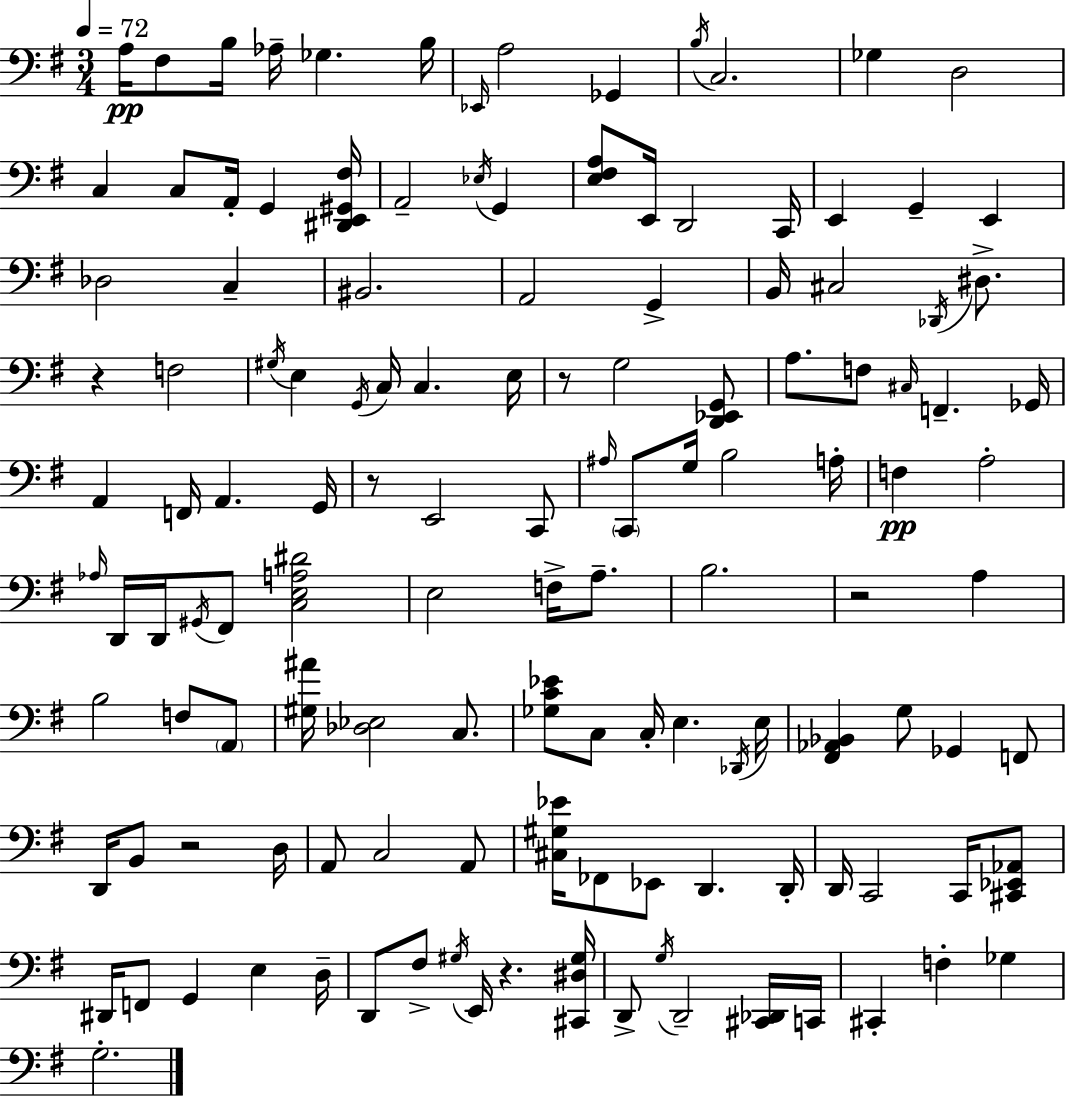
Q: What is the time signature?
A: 3/4